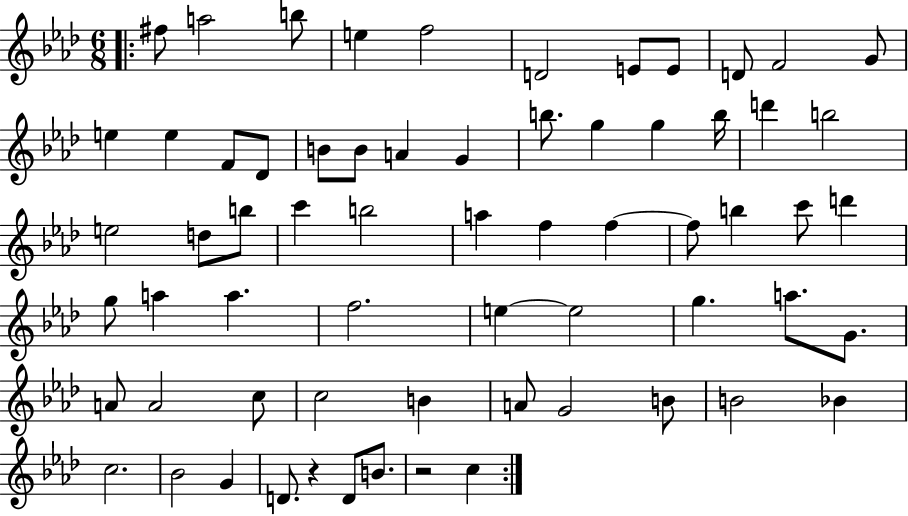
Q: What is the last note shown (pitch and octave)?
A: C5